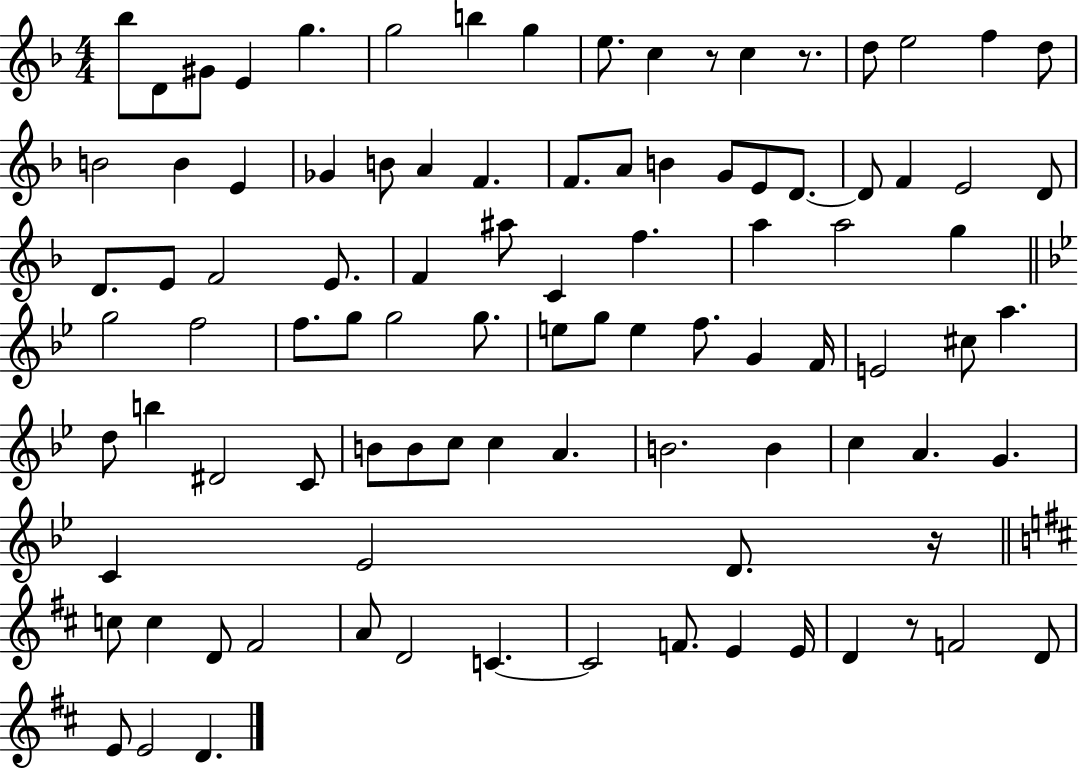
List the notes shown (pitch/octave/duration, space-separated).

Bb5/e D4/e G#4/e E4/q G5/q. G5/h B5/q G5/q E5/e. C5/q R/e C5/q R/e. D5/e E5/h F5/q D5/e B4/h B4/q E4/q Gb4/q B4/e A4/q F4/q. F4/e. A4/e B4/q G4/e E4/e D4/e. D4/e F4/q E4/h D4/e D4/e. E4/e F4/h E4/e. F4/q A#5/e C4/q F5/q. A5/q A5/h G5/q G5/h F5/h F5/e. G5/e G5/h G5/e. E5/e G5/e E5/q F5/e. G4/q F4/s E4/h C#5/e A5/q. D5/e B5/q D#4/h C4/e B4/e B4/e C5/e C5/q A4/q. B4/h. B4/q C5/q A4/q. G4/q. C4/q Eb4/h D4/e. R/s C5/e C5/q D4/e F#4/h A4/e D4/h C4/q. C4/h F4/e. E4/q E4/s D4/q R/e F4/h D4/e E4/e E4/h D4/q.